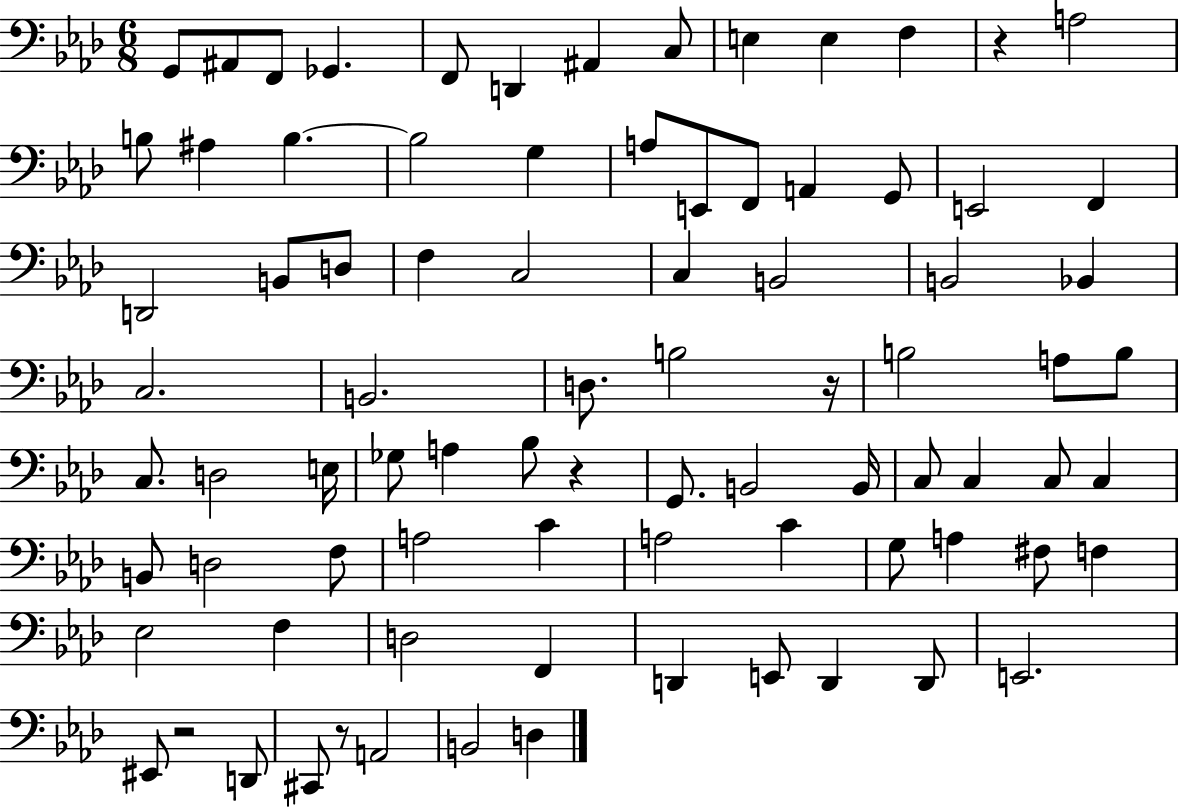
G2/e A#2/e F2/e Gb2/q. F2/e D2/q A#2/q C3/e E3/q E3/q F3/q R/q A3/h B3/e A#3/q B3/q. B3/h G3/q A3/e E2/e F2/e A2/q G2/e E2/h F2/q D2/h B2/e D3/e F3/q C3/h C3/q B2/h B2/h Bb2/q C3/h. B2/h. D3/e. B3/h R/s B3/h A3/e B3/e C3/e. D3/h E3/s Gb3/e A3/q Bb3/e R/q G2/e. B2/h B2/s C3/e C3/q C3/e C3/q B2/e D3/h F3/e A3/h C4/q A3/h C4/q G3/e A3/q F#3/e F3/q Eb3/h F3/q D3/h F2/q D2/q E2/e D2/q D2/e E2/h. E#2/e R/h D2/e C#2/e R/e A2/h B2/h D3/q